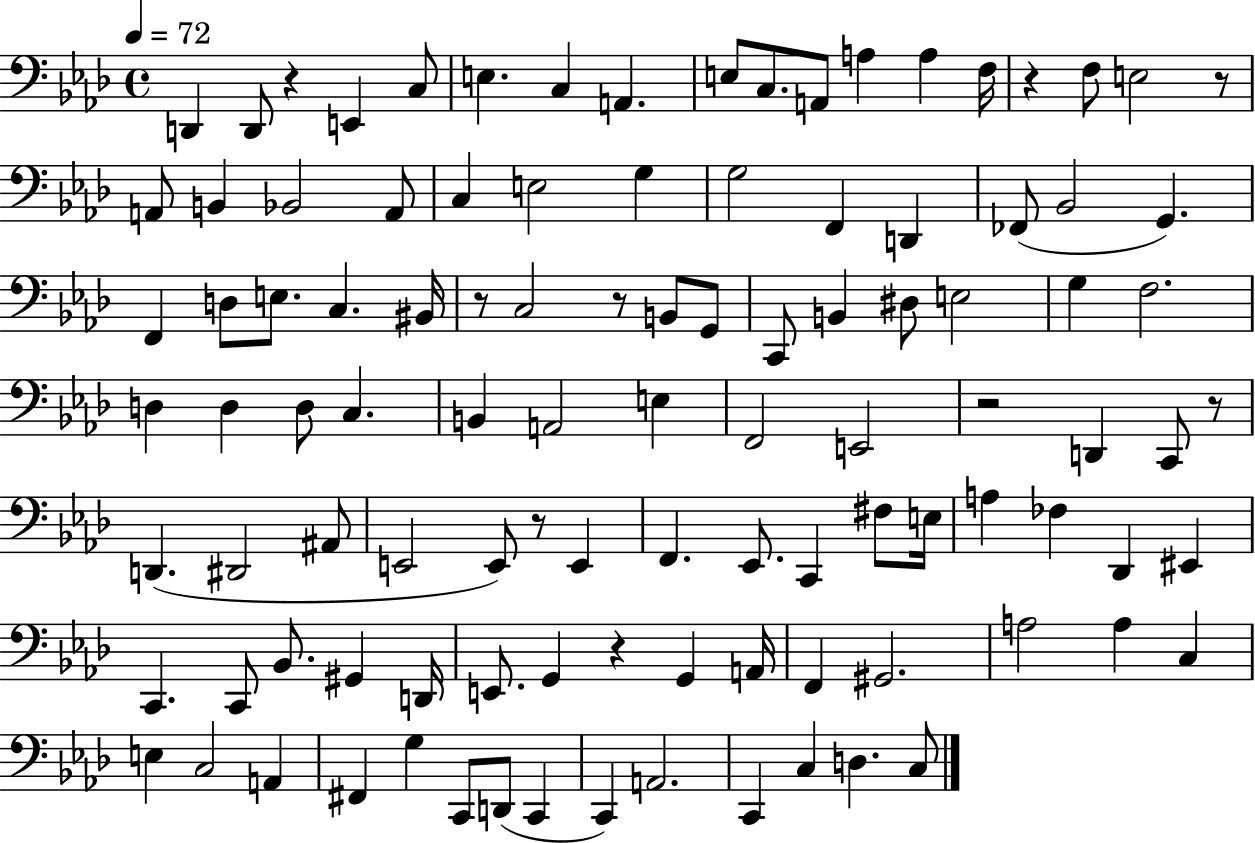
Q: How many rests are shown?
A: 9